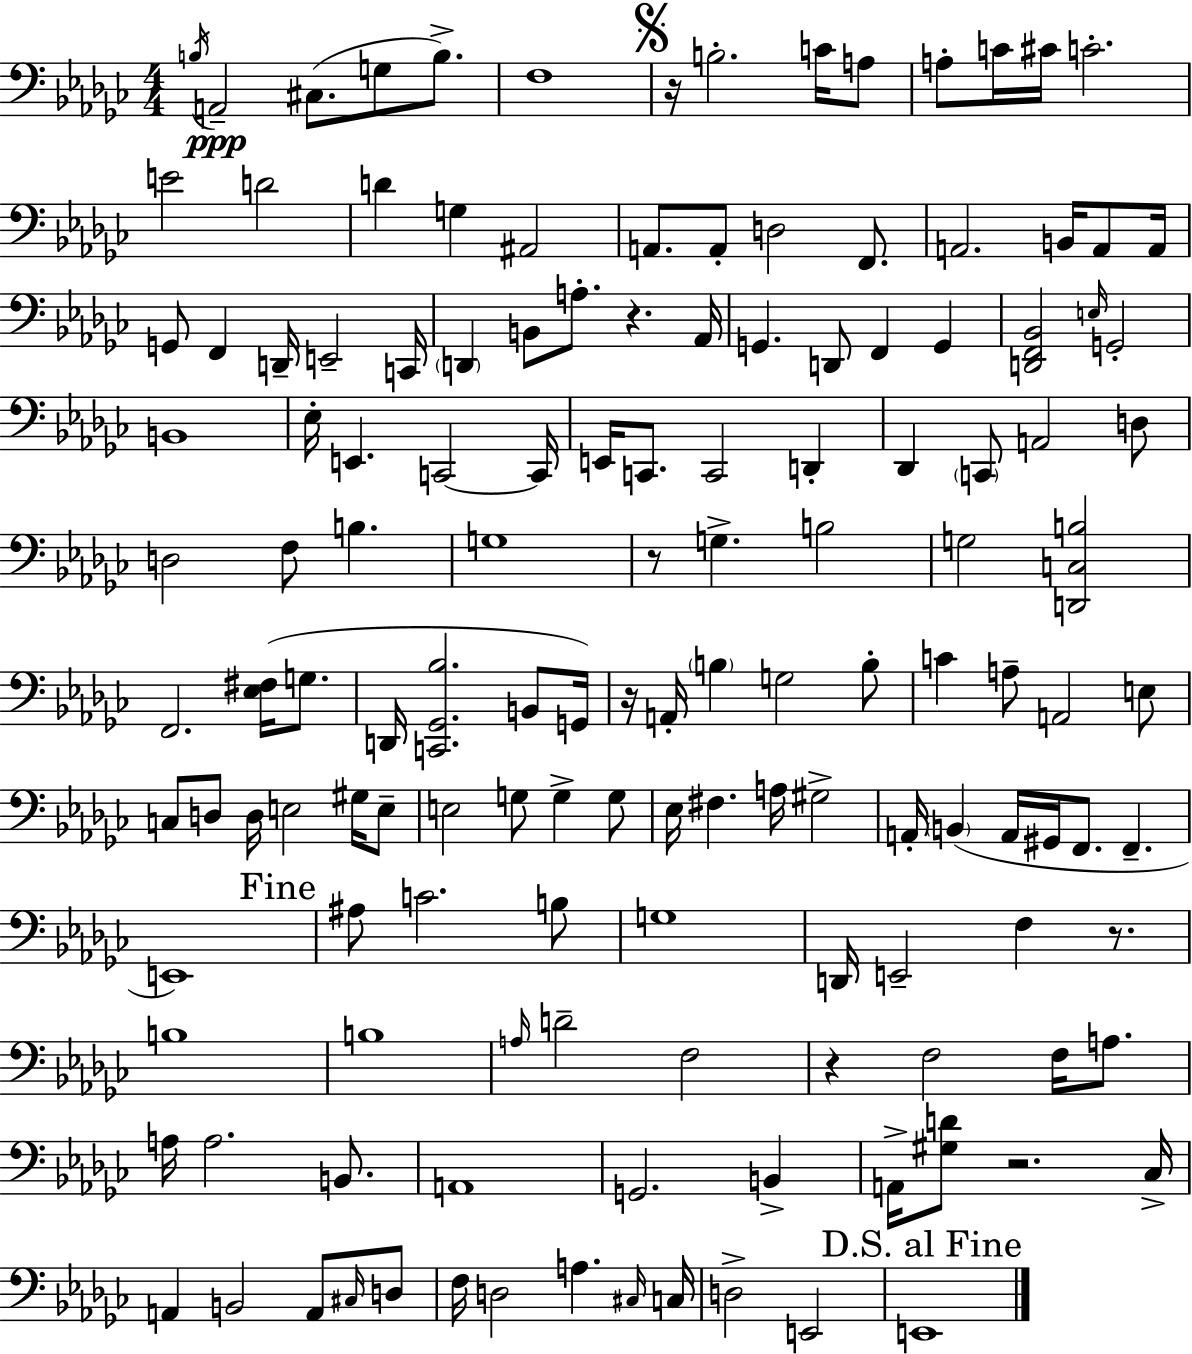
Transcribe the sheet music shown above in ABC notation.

X:1
T:
M:4/4
L:1/8
K:Ebm clef=bass
{/=B,/2} !ppp!!tenuto!=A,,4 (^C,3/2 =G, !accent!=B,3/2) | F,8 !segno!| z/2 .=B,6 =C/2 =A, | .=A, =C/2 ^C/2 .=C6 |
=E4 =D4 | =D2 =G,2 ^A,,4 | =A,,3/2 .=A,, =D,4 F,,3/2 | =A,,6 =B,,/2 =A,, =A,,/2 |
=G,, F,,2 !tenuto!=D,,/2 !tenuto!=E,,4 =C,,/2 | =D,,2 =B,, .=A,3/2 z3 _A,,/2 | =G,,3 =D,, F,,2 =G,,2 | [=D,,F,,B,,]4 {=E,/2} .=G,,4 |
=B,,8 | .E,/2 =E,,3 =C,,4- =C,,/2 | =E,,/2 =C,,3/2 =C,,4 .=D,,2 | D,,2 =C,, =A,,4 =D, |
=D,4 F, =B,3 | =G,8 | z !accent!=G,3 =B,4 | =G,4 [=D,,=C,=B,]4 |
F,,6 ([E,^F,]/2 =G,3/2 | =D,,/2 [=C,,G,,B,]6 =B,, =G,,/2) | z/2 .=A,,/2 =B,2 =G,4 .=B, | =C2 !tenuto!=A, =A,,4 =E, |
=C, =D, =D,/2 =E,4 ^G,/2 !tenuto!=E, | =E,4 =G, !accent!=G,2 =G, | E,/2 ^F,3 =A,/2 !accent!^G,4 | .=A,,/2 (=B,,2 =A,,/2 ^G,,/2 F,,3/2 !tenuto!F,,3 |
=E,,8) "^Fine"| ^A, =C6 =B, | =G,8 | =D,,/2 !tenuto!=E,,4 F,2 z3/2 |
=B,8 | =B,8 | {=A,/2} !tenuto!=D4 F,4 | z2 F,4 F,/2 =A,3/2 |
=A,/2 =A,6 =B,,3/2 | =A,,8 | =G,,6 !accent!=B,,2 | !accent!=A,,/2 [^G,=D] z6 !accent!C,/2 |
=A,,2 =B,,4 =A,, {^C,/2} =D, | F,/2 =D,4 =A,3 {^C,/2} =C,/2 | !accent!=D,4 =E,,4 | =E,,8 "^D.S. al Fine"|]